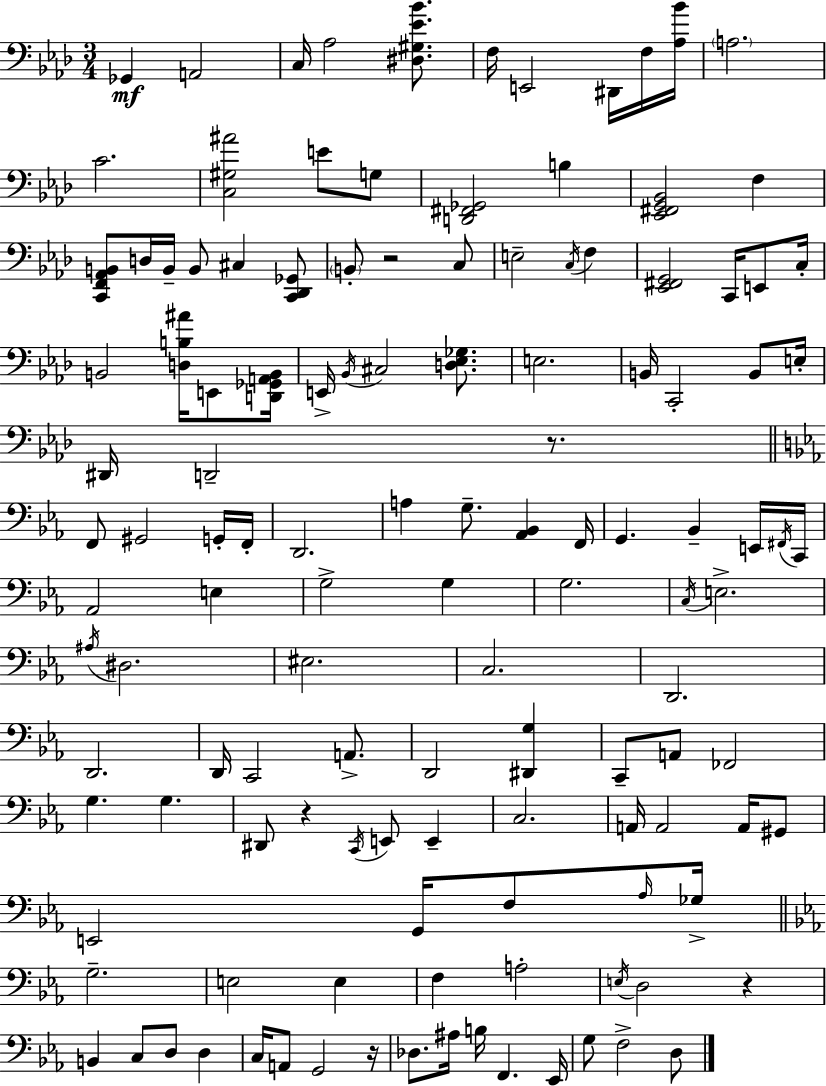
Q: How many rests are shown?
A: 5